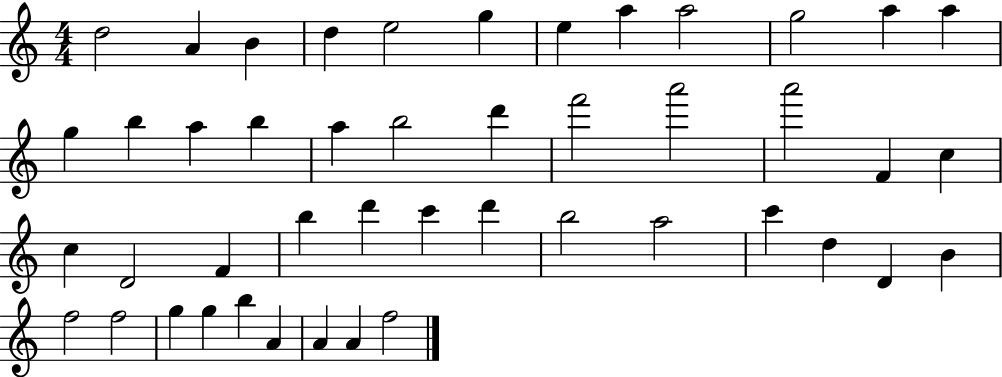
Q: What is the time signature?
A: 4/4